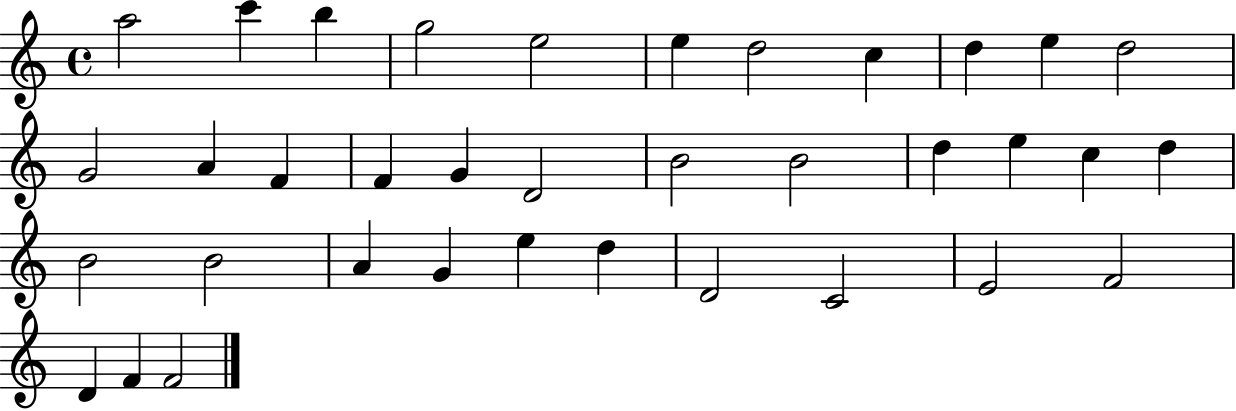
A5/h C6/q B5/q G5/h E5/h E5/q D5/h C5/q D5/q E5/q D5/h G4/h A4/q F4/q F4/q G4/q D4/h B4/h B4/h D5/q E5/q C5/q D5/q B4/h B4/h A4/q G4/q E5/q D5/q D4/h C4/h E4/h F4/h D4/q F4/q F4/h